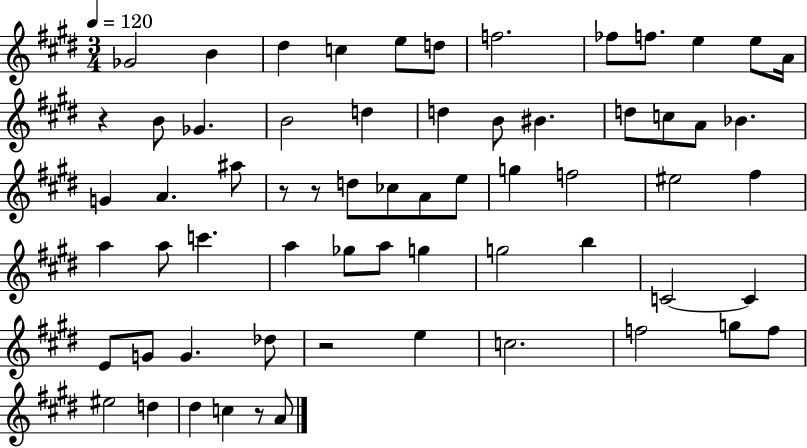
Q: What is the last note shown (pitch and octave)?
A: A4